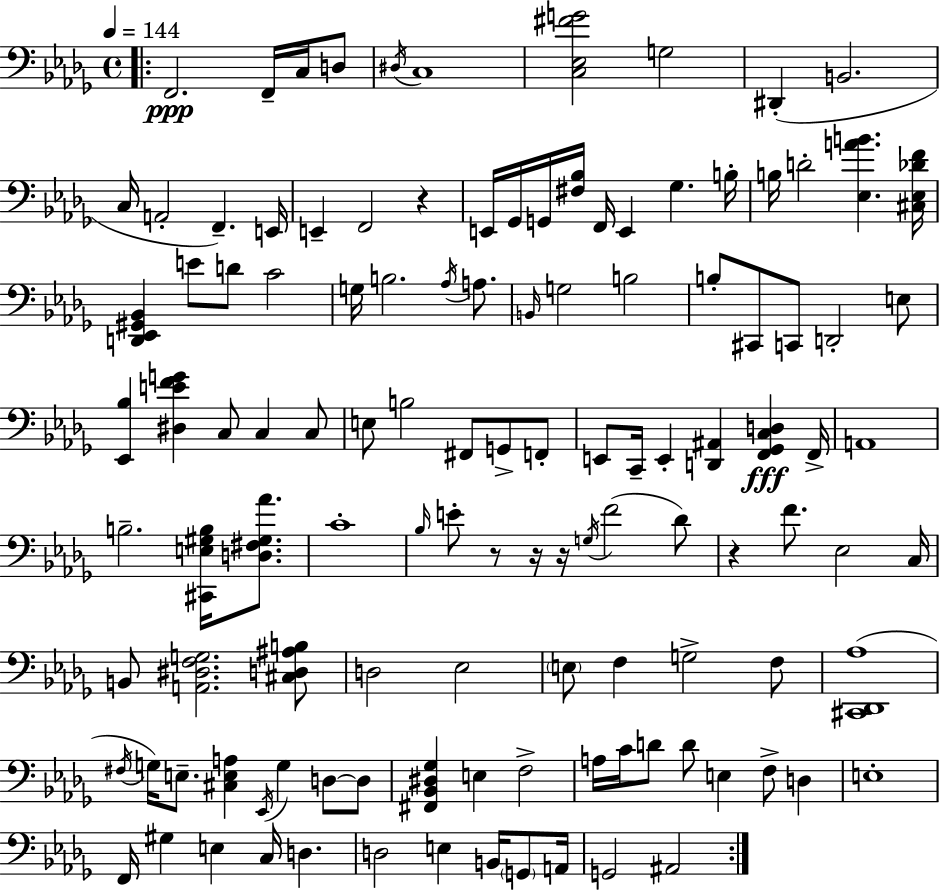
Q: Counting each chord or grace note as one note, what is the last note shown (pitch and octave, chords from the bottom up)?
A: A#2